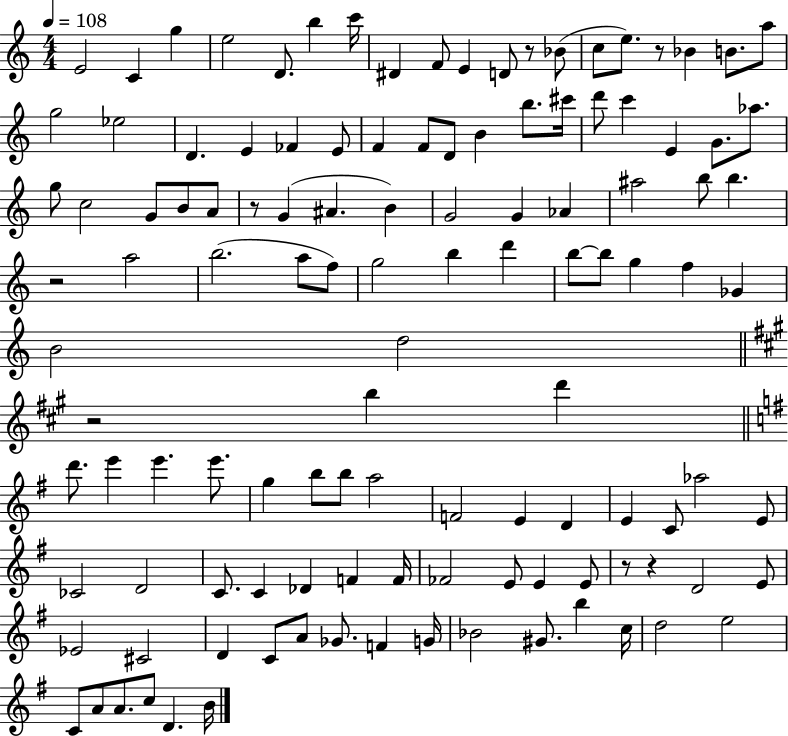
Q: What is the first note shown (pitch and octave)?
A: E4